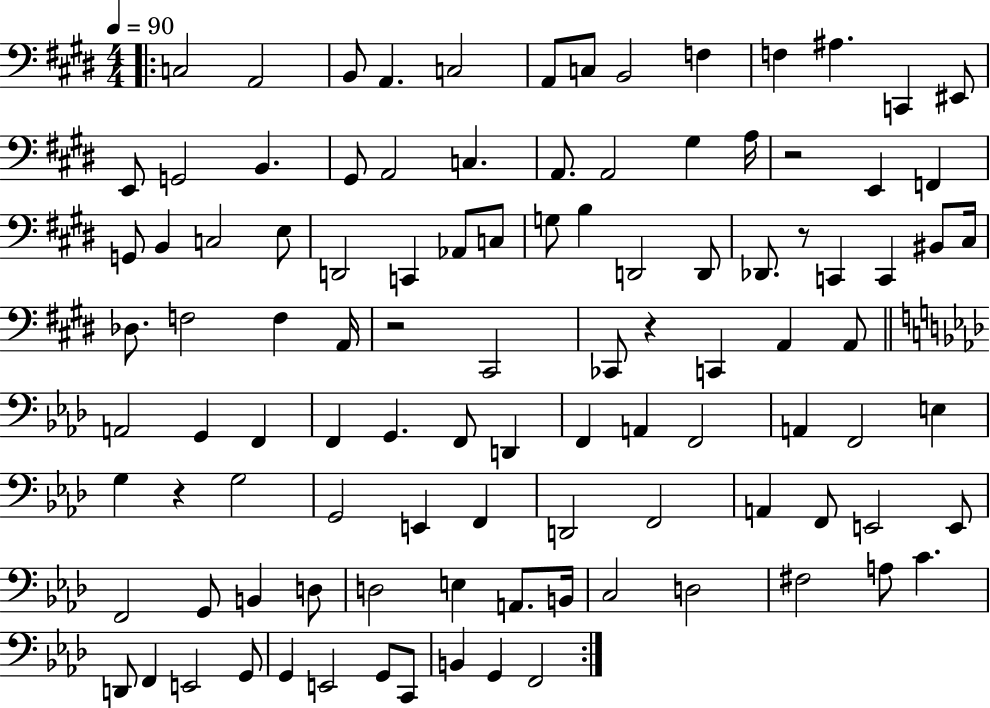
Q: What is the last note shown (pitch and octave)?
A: F2